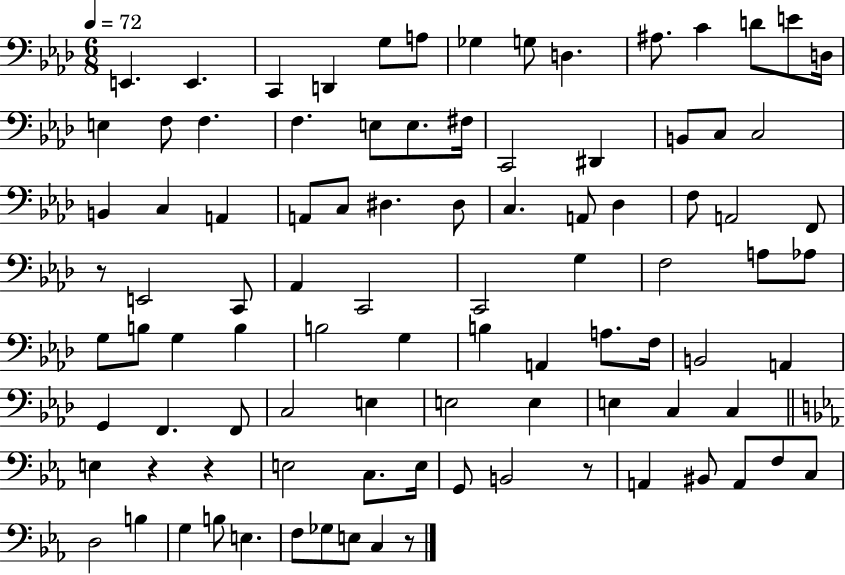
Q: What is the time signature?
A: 6/8